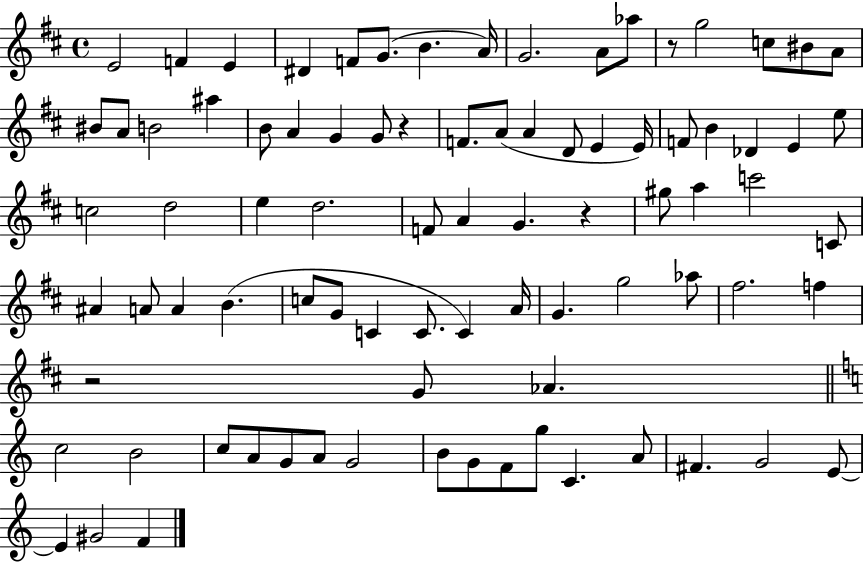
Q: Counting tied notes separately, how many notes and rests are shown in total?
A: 85